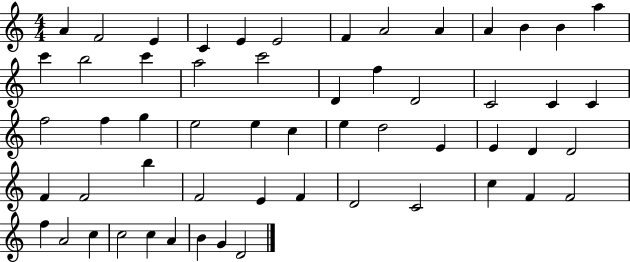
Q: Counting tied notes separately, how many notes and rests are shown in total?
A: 56